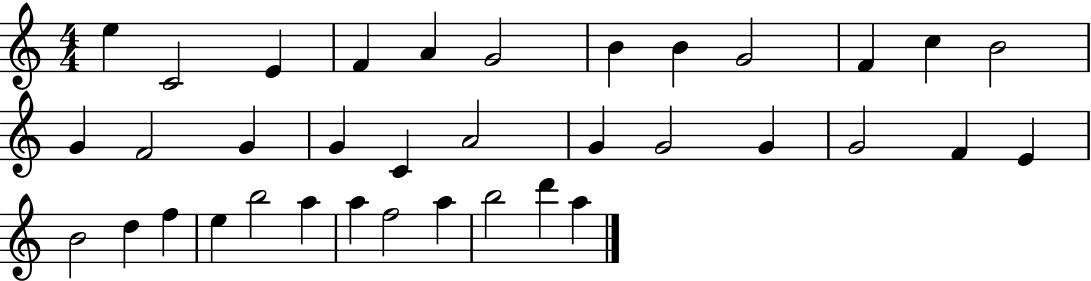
E5/q C4/h E4/q F4/q A4/q G4/h B4/q B4/q G4/h F4/q C5/q B4/h G4/q F4/h G4/q G4/q C4/q A4/h G4/q G4/h G4/q G4/h F4/q E4/q B4/h D5/q F5/q E5/q B5/h A5/q A5/q F5/h A5/q B5/h D6/q A5/q